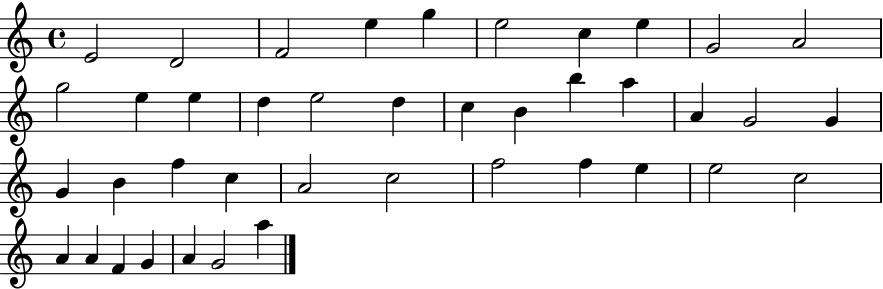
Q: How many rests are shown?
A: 0